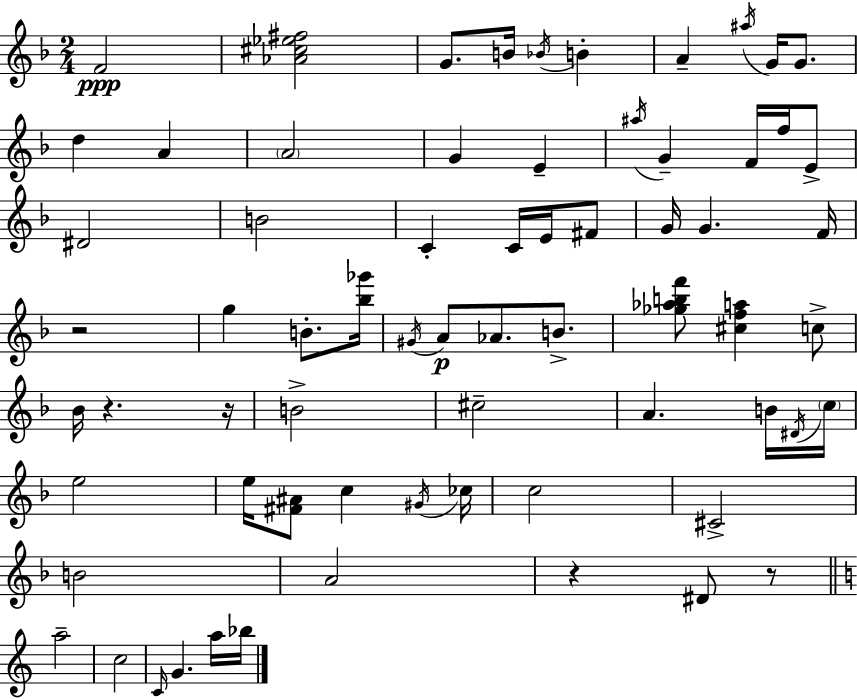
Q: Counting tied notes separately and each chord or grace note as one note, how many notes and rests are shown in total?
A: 68